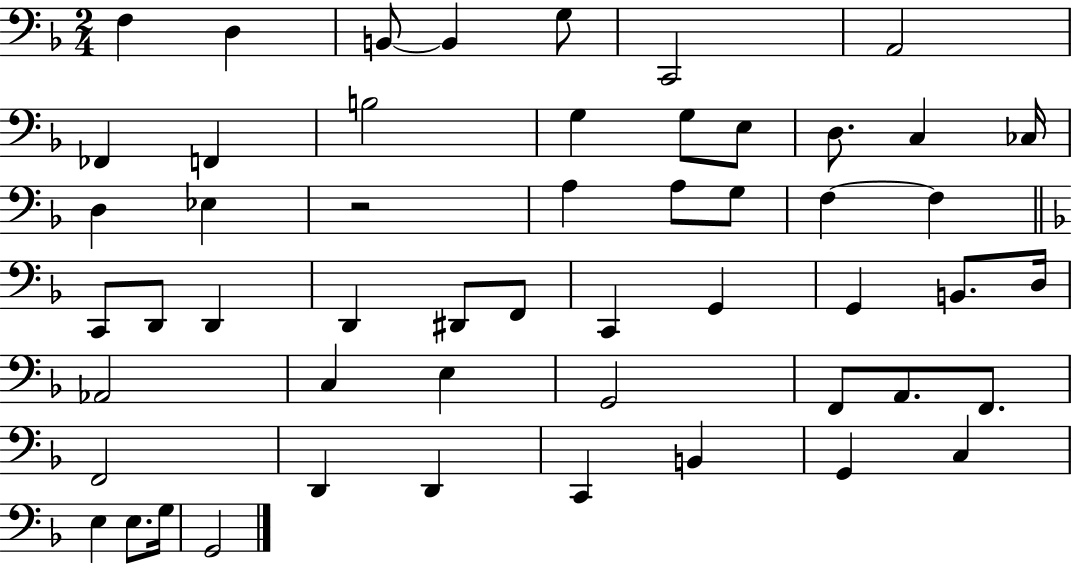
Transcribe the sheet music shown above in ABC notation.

X:1
T:
M:2/4
L:1/8
K:F clef=bass
F,2 D,2 | =B,,- =B,,2 G, | C,,4 | A,,4 |
_F,,2 =F,,2 | =B,4 | G,2 G, E, | D,3/2 C,2 _C,/2 |
D,2 _E,2 | z4 | A,2 A, G, | F,2- F,2 ||
K:F clef=bass
C,, D,, D,,2 | D,,2 ^D,, F,, | C,,2 G,,2 | G,,2 =B,,3/2 D,/2 |
_A,,4 | C,2 E,2 | G,,4 | F,, A,,3/2 F,,3/2 |
F,,4 | D,,2 D,,2 | C,,2 =B,,2 | G,,2 C,2 |
E,2 E,3/2 G,/2 | G,,4 |]